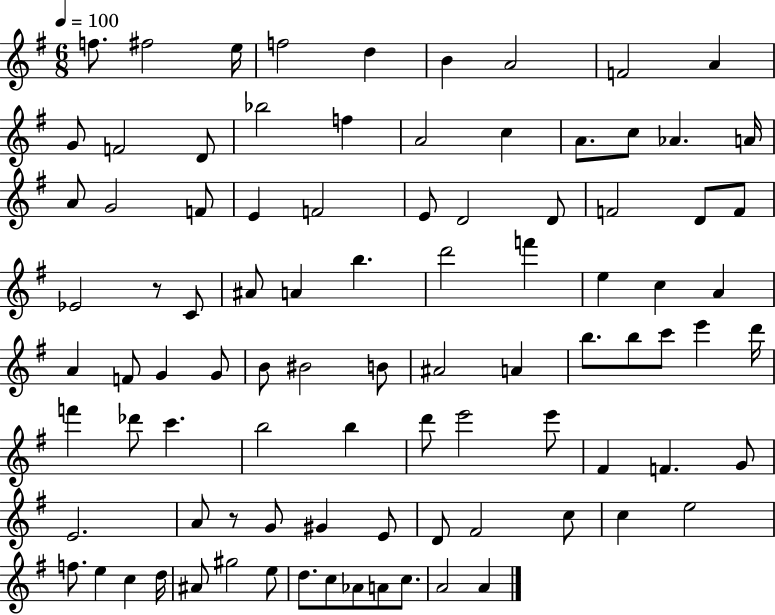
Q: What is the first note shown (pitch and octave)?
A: F5